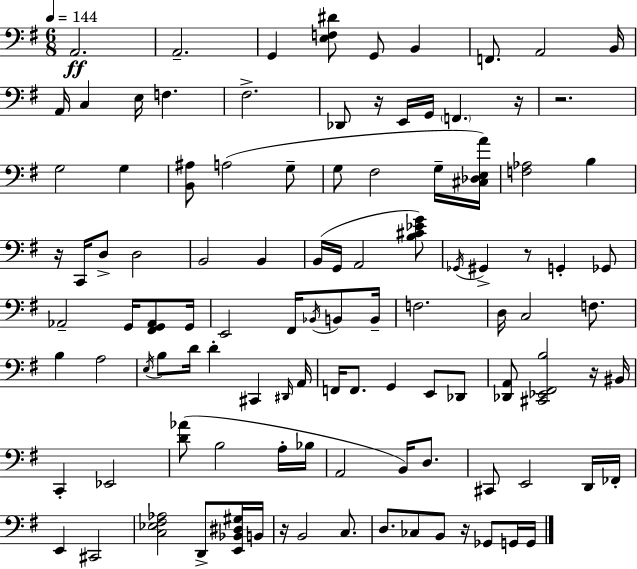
{
  \clef bass
  \numericTimeSignature
  \time 6/8
  \key g \major
  \tempo 4 = 144
  a,2.\ff | a,2.-- | g,4 <e f dis'>8 g,8 b,4 | f,8. a,2 b,16 | \break a,16 c4 e16 f4. | fis2.-> | des,8 r16 e,16 g,16 \parenthesize f,4. r16 | r2. | \break g2 g4 | <b, ais>8 a2( g8-- | g8 fis2 g16-- <cis des e a'>16) | <f aes>2 b4 | \break r16 c,16 d8-> d2 | b,2 b,4 | b,16( g,16 a,2 <b cis' ees' g'>8) | \acciaccatura { ges,16 } gis,4-> r8 g,4-. ges,8 | \break aes,2-- g,16 <fis, g, aes,>8 g,16 | e,2 fis,16 \acciaccatura { bes,16 } b,8 b,16-- | f2. | d16 c2 f8. | \break b4 a2 | \acciaccatura { e16 } b8 d'16 d'4-. cis,4 \grace { dis,16 } a,16 | f,16 f,8. g,4 e,8 des,8 | <des, a,>8 <cis, ees, fis, b>2 r16 bis,16 | \break c,4-. ees,2 | <d' aes'>8( b2 a16-. bes16 | a,2 b,16) d8. | cis,8 e,2 d,16 fes,16-. | \break e,4 cis,2 | <c ees fis aes>2 d,8-> <e, bes, dis gis>16 b,16 | r16 b,2 c8. | d8. ces8 b,8 r16 ges,8 g,16 g,16 | \break \bar "|."
}